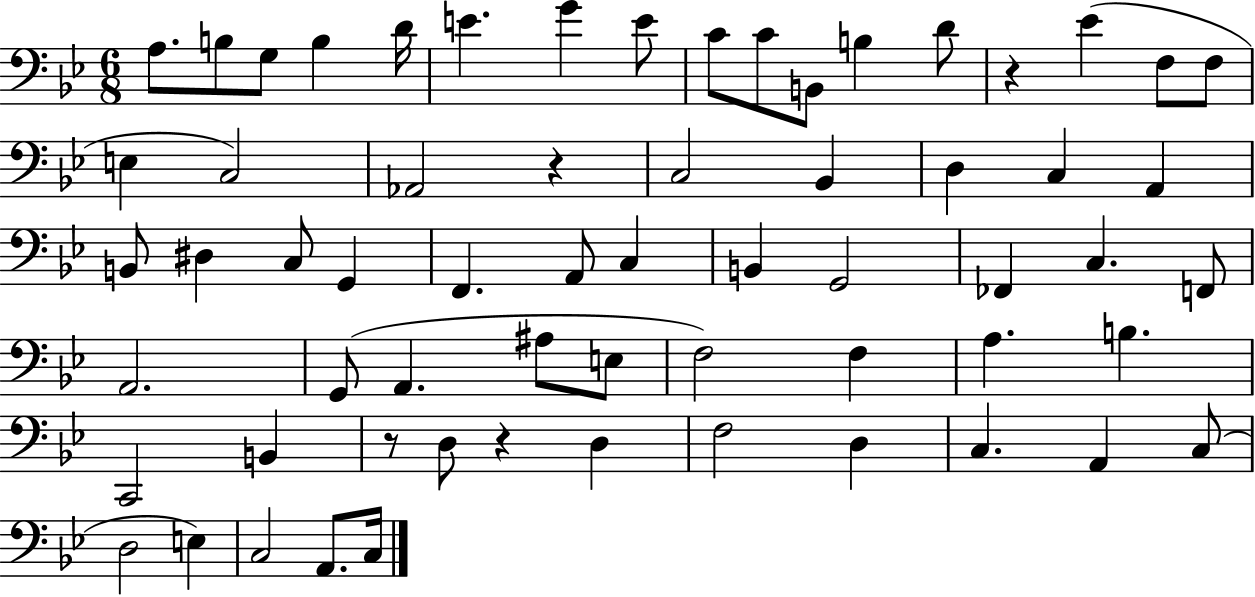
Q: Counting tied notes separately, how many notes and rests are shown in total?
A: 63